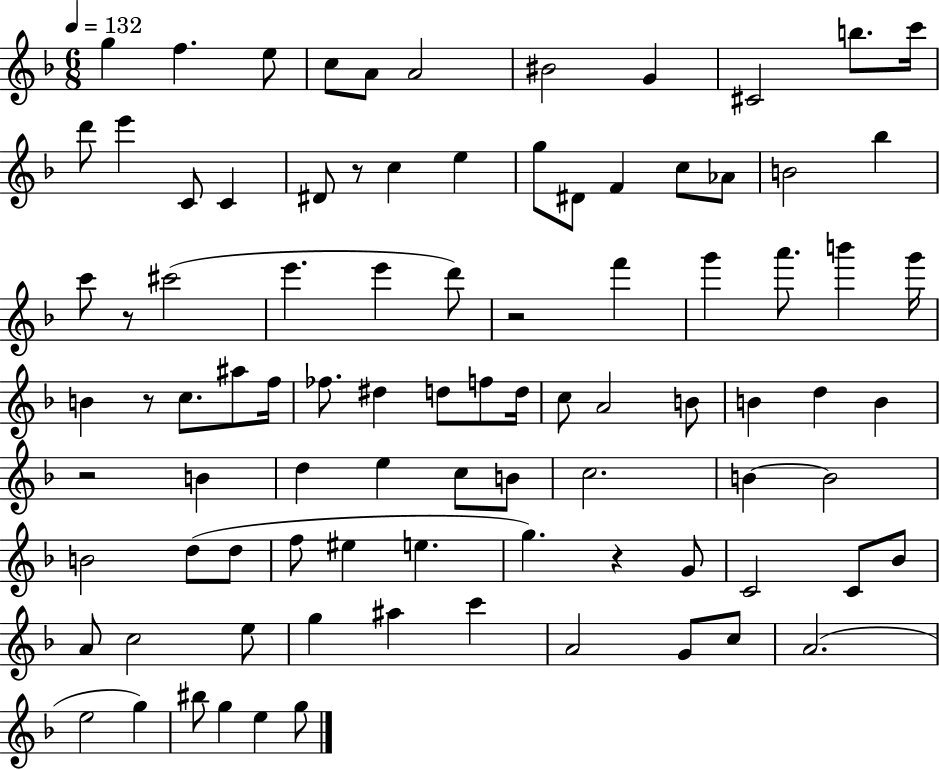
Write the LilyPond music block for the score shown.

{
  \clef treble
  \numericTimeSignature
  \time 6/8
  \key f \major
  \tempo 4 = 132
  g''4 f''4. e''8 | c''8 a'8 a'2 | bis'2 g'4 | cis'2 b''8. c'''16 | \break d'''8 e'''4 c'8 c'4 | dis'8 r8 c''4 e''4 | g''8 dis'8 f'4 c''8 aes'8 | b'2 bes''4 | \break c'''8 r8 cis'''2( | e'''4. e'''4 d'''8) | r2 f'''4 | g'''4 a'''8. b'''4 g'''16 | \break b'4 r8 c''8. ais''8 f''16 | fes''8. dis''4 d''8 f''8 d''16 | c''8 a'2 b'8 | b'4 d''4 b'4 | \break r2 b'4 | d''4 e''4 c''8 b'8 | c''2. | b'4~ b'2 | \break b'2 d''8( d''8 | f''8 eis''4 e''4. | g''4.) r4 g'8 | c'2 c'8 bes'8 | \break a'8 c''2 e''8 | g''4 ais''4 c'''4 | a'2 g'8 c''8 | a'2.( | \break e''2 g''4) | bis''8 g''4 e''4 g''8 | \bar "|."
}